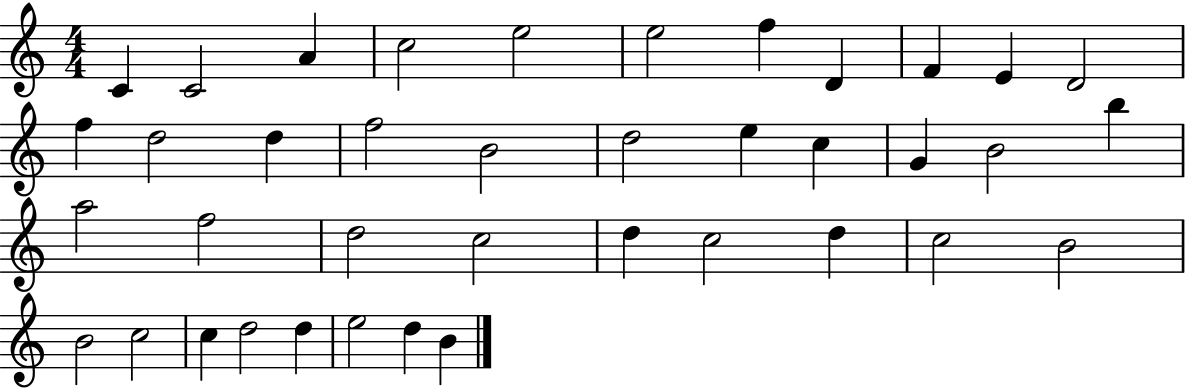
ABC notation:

X:1
T:
M:4/4
L:1/8
K:C
C2 C4 A2 | c4 e4 | e4 f2 D2 | F2 E2 D4 |
f2 d4 d2 | f4 B4 | d4 e2 c2 | G2 B4 b2 |
a4 f4 | d4 c4 | d2 c4 d2 | c4 B4 |
B4 c4 | c2 d4 d2 | e4 d2 B2 |]